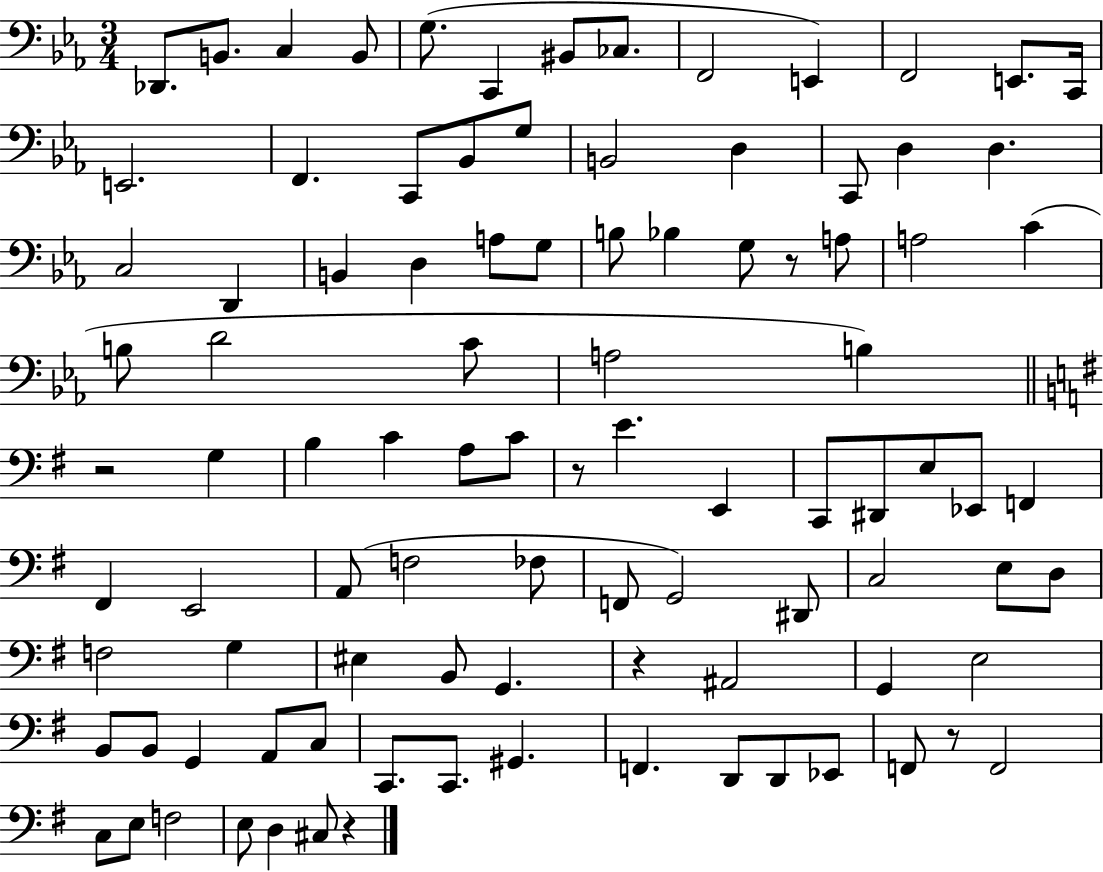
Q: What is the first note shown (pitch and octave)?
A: Db2